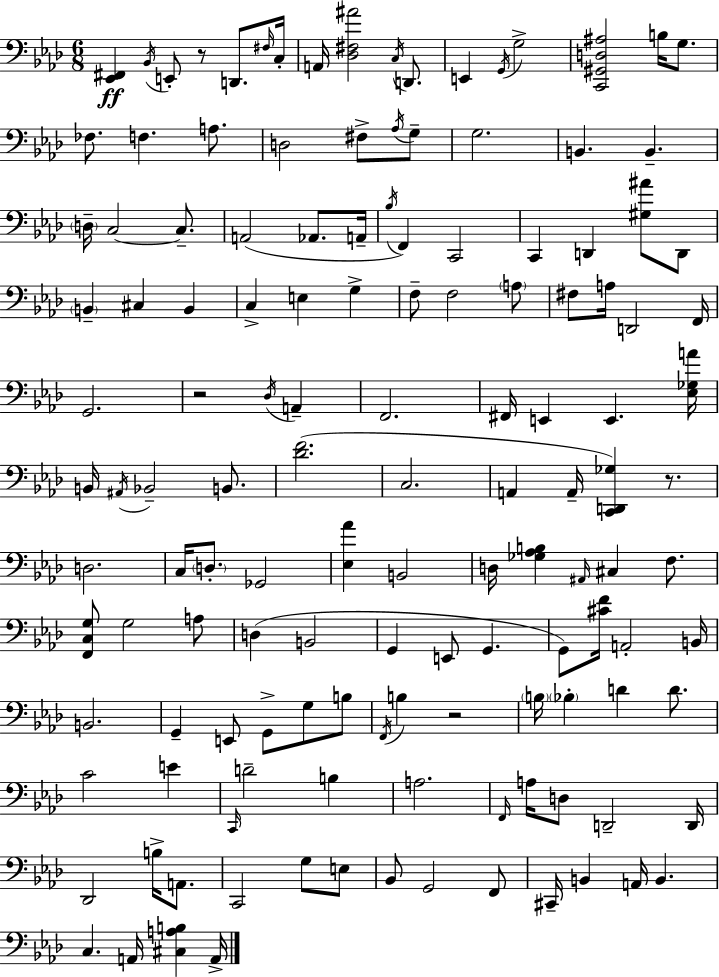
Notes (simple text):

[Eb2,F#2]/q {Bb2/s} E2/e R/e D2/e. {F#3/s} C3/s A2/s [Db3,F#3,A#4]/h {C3/s} D2/e. E2/q {G2/s} G3/h [C2,G#2,D3,A#3]/h B3/s G3/e. Fb3/e. F3/q. A3/e. D3/h F#3/e {Ab3/s} G3/e G3/h. B2/q. B2/q. D3/s C3/h C3/e. A2/h Ab2/e. A2/s {Bb3/s} F2/q C2/h C2/q D2/q [G#3,A#4]/e D2/e B2/q C#3/q B2/q C3/q E3/q G3/q F3/e F3/h A3/e F#3/e A3/s D2/h F2/s G2/h. R/h {Db3/s} A2/q F2/h. F#2/s E2/q E2/q. [Eb3,Gb3,A4]/s B2/s {A#2/s} Bb2/h B2/e. [Db4,F4]/h. C3/h. A2/q A2/s [C2,D2,Gb3]/q R/e. D3/h. C3/s D3/e. Gb2/h [Eb3,Ab4]/q B2/h D3/s [Gb3,Ab3,B3]/q {A#2/s} C#3/q F3/e. [F2,C3,G3]/e G3/h A3/e D3/q B2/h G2/q E2/e G2/q. G2/e [C#4,F4]/s A2/h B2/s B2/h. G2/q E2/e G2/e G3/e B3/e {F2/s} B3/q R/h B3/s Bb3/q D4/q D4/e. C4/h E4/q {C2/s} D4/h B3/q A3/h. {F2/s} A3/s D3/e D2/h D2/s Db2/h B3/s A2/e. C2/h G3/e E3/e Bb2/e G2/h F2/e C#2/s B2/q A2/s B2/q. C3/q. A2/s [C#3,A3,B3]/q A2/s